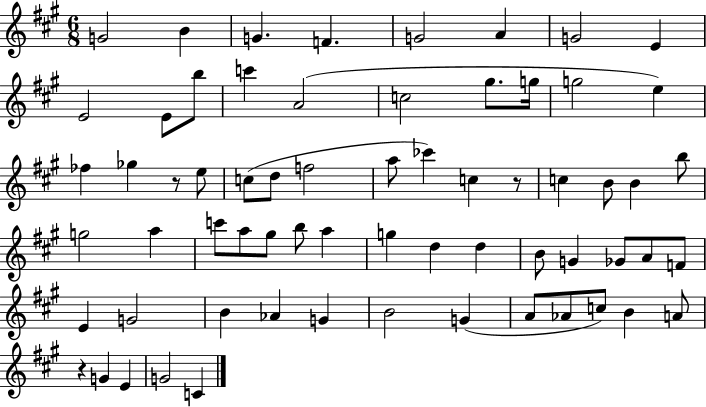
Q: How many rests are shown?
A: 3